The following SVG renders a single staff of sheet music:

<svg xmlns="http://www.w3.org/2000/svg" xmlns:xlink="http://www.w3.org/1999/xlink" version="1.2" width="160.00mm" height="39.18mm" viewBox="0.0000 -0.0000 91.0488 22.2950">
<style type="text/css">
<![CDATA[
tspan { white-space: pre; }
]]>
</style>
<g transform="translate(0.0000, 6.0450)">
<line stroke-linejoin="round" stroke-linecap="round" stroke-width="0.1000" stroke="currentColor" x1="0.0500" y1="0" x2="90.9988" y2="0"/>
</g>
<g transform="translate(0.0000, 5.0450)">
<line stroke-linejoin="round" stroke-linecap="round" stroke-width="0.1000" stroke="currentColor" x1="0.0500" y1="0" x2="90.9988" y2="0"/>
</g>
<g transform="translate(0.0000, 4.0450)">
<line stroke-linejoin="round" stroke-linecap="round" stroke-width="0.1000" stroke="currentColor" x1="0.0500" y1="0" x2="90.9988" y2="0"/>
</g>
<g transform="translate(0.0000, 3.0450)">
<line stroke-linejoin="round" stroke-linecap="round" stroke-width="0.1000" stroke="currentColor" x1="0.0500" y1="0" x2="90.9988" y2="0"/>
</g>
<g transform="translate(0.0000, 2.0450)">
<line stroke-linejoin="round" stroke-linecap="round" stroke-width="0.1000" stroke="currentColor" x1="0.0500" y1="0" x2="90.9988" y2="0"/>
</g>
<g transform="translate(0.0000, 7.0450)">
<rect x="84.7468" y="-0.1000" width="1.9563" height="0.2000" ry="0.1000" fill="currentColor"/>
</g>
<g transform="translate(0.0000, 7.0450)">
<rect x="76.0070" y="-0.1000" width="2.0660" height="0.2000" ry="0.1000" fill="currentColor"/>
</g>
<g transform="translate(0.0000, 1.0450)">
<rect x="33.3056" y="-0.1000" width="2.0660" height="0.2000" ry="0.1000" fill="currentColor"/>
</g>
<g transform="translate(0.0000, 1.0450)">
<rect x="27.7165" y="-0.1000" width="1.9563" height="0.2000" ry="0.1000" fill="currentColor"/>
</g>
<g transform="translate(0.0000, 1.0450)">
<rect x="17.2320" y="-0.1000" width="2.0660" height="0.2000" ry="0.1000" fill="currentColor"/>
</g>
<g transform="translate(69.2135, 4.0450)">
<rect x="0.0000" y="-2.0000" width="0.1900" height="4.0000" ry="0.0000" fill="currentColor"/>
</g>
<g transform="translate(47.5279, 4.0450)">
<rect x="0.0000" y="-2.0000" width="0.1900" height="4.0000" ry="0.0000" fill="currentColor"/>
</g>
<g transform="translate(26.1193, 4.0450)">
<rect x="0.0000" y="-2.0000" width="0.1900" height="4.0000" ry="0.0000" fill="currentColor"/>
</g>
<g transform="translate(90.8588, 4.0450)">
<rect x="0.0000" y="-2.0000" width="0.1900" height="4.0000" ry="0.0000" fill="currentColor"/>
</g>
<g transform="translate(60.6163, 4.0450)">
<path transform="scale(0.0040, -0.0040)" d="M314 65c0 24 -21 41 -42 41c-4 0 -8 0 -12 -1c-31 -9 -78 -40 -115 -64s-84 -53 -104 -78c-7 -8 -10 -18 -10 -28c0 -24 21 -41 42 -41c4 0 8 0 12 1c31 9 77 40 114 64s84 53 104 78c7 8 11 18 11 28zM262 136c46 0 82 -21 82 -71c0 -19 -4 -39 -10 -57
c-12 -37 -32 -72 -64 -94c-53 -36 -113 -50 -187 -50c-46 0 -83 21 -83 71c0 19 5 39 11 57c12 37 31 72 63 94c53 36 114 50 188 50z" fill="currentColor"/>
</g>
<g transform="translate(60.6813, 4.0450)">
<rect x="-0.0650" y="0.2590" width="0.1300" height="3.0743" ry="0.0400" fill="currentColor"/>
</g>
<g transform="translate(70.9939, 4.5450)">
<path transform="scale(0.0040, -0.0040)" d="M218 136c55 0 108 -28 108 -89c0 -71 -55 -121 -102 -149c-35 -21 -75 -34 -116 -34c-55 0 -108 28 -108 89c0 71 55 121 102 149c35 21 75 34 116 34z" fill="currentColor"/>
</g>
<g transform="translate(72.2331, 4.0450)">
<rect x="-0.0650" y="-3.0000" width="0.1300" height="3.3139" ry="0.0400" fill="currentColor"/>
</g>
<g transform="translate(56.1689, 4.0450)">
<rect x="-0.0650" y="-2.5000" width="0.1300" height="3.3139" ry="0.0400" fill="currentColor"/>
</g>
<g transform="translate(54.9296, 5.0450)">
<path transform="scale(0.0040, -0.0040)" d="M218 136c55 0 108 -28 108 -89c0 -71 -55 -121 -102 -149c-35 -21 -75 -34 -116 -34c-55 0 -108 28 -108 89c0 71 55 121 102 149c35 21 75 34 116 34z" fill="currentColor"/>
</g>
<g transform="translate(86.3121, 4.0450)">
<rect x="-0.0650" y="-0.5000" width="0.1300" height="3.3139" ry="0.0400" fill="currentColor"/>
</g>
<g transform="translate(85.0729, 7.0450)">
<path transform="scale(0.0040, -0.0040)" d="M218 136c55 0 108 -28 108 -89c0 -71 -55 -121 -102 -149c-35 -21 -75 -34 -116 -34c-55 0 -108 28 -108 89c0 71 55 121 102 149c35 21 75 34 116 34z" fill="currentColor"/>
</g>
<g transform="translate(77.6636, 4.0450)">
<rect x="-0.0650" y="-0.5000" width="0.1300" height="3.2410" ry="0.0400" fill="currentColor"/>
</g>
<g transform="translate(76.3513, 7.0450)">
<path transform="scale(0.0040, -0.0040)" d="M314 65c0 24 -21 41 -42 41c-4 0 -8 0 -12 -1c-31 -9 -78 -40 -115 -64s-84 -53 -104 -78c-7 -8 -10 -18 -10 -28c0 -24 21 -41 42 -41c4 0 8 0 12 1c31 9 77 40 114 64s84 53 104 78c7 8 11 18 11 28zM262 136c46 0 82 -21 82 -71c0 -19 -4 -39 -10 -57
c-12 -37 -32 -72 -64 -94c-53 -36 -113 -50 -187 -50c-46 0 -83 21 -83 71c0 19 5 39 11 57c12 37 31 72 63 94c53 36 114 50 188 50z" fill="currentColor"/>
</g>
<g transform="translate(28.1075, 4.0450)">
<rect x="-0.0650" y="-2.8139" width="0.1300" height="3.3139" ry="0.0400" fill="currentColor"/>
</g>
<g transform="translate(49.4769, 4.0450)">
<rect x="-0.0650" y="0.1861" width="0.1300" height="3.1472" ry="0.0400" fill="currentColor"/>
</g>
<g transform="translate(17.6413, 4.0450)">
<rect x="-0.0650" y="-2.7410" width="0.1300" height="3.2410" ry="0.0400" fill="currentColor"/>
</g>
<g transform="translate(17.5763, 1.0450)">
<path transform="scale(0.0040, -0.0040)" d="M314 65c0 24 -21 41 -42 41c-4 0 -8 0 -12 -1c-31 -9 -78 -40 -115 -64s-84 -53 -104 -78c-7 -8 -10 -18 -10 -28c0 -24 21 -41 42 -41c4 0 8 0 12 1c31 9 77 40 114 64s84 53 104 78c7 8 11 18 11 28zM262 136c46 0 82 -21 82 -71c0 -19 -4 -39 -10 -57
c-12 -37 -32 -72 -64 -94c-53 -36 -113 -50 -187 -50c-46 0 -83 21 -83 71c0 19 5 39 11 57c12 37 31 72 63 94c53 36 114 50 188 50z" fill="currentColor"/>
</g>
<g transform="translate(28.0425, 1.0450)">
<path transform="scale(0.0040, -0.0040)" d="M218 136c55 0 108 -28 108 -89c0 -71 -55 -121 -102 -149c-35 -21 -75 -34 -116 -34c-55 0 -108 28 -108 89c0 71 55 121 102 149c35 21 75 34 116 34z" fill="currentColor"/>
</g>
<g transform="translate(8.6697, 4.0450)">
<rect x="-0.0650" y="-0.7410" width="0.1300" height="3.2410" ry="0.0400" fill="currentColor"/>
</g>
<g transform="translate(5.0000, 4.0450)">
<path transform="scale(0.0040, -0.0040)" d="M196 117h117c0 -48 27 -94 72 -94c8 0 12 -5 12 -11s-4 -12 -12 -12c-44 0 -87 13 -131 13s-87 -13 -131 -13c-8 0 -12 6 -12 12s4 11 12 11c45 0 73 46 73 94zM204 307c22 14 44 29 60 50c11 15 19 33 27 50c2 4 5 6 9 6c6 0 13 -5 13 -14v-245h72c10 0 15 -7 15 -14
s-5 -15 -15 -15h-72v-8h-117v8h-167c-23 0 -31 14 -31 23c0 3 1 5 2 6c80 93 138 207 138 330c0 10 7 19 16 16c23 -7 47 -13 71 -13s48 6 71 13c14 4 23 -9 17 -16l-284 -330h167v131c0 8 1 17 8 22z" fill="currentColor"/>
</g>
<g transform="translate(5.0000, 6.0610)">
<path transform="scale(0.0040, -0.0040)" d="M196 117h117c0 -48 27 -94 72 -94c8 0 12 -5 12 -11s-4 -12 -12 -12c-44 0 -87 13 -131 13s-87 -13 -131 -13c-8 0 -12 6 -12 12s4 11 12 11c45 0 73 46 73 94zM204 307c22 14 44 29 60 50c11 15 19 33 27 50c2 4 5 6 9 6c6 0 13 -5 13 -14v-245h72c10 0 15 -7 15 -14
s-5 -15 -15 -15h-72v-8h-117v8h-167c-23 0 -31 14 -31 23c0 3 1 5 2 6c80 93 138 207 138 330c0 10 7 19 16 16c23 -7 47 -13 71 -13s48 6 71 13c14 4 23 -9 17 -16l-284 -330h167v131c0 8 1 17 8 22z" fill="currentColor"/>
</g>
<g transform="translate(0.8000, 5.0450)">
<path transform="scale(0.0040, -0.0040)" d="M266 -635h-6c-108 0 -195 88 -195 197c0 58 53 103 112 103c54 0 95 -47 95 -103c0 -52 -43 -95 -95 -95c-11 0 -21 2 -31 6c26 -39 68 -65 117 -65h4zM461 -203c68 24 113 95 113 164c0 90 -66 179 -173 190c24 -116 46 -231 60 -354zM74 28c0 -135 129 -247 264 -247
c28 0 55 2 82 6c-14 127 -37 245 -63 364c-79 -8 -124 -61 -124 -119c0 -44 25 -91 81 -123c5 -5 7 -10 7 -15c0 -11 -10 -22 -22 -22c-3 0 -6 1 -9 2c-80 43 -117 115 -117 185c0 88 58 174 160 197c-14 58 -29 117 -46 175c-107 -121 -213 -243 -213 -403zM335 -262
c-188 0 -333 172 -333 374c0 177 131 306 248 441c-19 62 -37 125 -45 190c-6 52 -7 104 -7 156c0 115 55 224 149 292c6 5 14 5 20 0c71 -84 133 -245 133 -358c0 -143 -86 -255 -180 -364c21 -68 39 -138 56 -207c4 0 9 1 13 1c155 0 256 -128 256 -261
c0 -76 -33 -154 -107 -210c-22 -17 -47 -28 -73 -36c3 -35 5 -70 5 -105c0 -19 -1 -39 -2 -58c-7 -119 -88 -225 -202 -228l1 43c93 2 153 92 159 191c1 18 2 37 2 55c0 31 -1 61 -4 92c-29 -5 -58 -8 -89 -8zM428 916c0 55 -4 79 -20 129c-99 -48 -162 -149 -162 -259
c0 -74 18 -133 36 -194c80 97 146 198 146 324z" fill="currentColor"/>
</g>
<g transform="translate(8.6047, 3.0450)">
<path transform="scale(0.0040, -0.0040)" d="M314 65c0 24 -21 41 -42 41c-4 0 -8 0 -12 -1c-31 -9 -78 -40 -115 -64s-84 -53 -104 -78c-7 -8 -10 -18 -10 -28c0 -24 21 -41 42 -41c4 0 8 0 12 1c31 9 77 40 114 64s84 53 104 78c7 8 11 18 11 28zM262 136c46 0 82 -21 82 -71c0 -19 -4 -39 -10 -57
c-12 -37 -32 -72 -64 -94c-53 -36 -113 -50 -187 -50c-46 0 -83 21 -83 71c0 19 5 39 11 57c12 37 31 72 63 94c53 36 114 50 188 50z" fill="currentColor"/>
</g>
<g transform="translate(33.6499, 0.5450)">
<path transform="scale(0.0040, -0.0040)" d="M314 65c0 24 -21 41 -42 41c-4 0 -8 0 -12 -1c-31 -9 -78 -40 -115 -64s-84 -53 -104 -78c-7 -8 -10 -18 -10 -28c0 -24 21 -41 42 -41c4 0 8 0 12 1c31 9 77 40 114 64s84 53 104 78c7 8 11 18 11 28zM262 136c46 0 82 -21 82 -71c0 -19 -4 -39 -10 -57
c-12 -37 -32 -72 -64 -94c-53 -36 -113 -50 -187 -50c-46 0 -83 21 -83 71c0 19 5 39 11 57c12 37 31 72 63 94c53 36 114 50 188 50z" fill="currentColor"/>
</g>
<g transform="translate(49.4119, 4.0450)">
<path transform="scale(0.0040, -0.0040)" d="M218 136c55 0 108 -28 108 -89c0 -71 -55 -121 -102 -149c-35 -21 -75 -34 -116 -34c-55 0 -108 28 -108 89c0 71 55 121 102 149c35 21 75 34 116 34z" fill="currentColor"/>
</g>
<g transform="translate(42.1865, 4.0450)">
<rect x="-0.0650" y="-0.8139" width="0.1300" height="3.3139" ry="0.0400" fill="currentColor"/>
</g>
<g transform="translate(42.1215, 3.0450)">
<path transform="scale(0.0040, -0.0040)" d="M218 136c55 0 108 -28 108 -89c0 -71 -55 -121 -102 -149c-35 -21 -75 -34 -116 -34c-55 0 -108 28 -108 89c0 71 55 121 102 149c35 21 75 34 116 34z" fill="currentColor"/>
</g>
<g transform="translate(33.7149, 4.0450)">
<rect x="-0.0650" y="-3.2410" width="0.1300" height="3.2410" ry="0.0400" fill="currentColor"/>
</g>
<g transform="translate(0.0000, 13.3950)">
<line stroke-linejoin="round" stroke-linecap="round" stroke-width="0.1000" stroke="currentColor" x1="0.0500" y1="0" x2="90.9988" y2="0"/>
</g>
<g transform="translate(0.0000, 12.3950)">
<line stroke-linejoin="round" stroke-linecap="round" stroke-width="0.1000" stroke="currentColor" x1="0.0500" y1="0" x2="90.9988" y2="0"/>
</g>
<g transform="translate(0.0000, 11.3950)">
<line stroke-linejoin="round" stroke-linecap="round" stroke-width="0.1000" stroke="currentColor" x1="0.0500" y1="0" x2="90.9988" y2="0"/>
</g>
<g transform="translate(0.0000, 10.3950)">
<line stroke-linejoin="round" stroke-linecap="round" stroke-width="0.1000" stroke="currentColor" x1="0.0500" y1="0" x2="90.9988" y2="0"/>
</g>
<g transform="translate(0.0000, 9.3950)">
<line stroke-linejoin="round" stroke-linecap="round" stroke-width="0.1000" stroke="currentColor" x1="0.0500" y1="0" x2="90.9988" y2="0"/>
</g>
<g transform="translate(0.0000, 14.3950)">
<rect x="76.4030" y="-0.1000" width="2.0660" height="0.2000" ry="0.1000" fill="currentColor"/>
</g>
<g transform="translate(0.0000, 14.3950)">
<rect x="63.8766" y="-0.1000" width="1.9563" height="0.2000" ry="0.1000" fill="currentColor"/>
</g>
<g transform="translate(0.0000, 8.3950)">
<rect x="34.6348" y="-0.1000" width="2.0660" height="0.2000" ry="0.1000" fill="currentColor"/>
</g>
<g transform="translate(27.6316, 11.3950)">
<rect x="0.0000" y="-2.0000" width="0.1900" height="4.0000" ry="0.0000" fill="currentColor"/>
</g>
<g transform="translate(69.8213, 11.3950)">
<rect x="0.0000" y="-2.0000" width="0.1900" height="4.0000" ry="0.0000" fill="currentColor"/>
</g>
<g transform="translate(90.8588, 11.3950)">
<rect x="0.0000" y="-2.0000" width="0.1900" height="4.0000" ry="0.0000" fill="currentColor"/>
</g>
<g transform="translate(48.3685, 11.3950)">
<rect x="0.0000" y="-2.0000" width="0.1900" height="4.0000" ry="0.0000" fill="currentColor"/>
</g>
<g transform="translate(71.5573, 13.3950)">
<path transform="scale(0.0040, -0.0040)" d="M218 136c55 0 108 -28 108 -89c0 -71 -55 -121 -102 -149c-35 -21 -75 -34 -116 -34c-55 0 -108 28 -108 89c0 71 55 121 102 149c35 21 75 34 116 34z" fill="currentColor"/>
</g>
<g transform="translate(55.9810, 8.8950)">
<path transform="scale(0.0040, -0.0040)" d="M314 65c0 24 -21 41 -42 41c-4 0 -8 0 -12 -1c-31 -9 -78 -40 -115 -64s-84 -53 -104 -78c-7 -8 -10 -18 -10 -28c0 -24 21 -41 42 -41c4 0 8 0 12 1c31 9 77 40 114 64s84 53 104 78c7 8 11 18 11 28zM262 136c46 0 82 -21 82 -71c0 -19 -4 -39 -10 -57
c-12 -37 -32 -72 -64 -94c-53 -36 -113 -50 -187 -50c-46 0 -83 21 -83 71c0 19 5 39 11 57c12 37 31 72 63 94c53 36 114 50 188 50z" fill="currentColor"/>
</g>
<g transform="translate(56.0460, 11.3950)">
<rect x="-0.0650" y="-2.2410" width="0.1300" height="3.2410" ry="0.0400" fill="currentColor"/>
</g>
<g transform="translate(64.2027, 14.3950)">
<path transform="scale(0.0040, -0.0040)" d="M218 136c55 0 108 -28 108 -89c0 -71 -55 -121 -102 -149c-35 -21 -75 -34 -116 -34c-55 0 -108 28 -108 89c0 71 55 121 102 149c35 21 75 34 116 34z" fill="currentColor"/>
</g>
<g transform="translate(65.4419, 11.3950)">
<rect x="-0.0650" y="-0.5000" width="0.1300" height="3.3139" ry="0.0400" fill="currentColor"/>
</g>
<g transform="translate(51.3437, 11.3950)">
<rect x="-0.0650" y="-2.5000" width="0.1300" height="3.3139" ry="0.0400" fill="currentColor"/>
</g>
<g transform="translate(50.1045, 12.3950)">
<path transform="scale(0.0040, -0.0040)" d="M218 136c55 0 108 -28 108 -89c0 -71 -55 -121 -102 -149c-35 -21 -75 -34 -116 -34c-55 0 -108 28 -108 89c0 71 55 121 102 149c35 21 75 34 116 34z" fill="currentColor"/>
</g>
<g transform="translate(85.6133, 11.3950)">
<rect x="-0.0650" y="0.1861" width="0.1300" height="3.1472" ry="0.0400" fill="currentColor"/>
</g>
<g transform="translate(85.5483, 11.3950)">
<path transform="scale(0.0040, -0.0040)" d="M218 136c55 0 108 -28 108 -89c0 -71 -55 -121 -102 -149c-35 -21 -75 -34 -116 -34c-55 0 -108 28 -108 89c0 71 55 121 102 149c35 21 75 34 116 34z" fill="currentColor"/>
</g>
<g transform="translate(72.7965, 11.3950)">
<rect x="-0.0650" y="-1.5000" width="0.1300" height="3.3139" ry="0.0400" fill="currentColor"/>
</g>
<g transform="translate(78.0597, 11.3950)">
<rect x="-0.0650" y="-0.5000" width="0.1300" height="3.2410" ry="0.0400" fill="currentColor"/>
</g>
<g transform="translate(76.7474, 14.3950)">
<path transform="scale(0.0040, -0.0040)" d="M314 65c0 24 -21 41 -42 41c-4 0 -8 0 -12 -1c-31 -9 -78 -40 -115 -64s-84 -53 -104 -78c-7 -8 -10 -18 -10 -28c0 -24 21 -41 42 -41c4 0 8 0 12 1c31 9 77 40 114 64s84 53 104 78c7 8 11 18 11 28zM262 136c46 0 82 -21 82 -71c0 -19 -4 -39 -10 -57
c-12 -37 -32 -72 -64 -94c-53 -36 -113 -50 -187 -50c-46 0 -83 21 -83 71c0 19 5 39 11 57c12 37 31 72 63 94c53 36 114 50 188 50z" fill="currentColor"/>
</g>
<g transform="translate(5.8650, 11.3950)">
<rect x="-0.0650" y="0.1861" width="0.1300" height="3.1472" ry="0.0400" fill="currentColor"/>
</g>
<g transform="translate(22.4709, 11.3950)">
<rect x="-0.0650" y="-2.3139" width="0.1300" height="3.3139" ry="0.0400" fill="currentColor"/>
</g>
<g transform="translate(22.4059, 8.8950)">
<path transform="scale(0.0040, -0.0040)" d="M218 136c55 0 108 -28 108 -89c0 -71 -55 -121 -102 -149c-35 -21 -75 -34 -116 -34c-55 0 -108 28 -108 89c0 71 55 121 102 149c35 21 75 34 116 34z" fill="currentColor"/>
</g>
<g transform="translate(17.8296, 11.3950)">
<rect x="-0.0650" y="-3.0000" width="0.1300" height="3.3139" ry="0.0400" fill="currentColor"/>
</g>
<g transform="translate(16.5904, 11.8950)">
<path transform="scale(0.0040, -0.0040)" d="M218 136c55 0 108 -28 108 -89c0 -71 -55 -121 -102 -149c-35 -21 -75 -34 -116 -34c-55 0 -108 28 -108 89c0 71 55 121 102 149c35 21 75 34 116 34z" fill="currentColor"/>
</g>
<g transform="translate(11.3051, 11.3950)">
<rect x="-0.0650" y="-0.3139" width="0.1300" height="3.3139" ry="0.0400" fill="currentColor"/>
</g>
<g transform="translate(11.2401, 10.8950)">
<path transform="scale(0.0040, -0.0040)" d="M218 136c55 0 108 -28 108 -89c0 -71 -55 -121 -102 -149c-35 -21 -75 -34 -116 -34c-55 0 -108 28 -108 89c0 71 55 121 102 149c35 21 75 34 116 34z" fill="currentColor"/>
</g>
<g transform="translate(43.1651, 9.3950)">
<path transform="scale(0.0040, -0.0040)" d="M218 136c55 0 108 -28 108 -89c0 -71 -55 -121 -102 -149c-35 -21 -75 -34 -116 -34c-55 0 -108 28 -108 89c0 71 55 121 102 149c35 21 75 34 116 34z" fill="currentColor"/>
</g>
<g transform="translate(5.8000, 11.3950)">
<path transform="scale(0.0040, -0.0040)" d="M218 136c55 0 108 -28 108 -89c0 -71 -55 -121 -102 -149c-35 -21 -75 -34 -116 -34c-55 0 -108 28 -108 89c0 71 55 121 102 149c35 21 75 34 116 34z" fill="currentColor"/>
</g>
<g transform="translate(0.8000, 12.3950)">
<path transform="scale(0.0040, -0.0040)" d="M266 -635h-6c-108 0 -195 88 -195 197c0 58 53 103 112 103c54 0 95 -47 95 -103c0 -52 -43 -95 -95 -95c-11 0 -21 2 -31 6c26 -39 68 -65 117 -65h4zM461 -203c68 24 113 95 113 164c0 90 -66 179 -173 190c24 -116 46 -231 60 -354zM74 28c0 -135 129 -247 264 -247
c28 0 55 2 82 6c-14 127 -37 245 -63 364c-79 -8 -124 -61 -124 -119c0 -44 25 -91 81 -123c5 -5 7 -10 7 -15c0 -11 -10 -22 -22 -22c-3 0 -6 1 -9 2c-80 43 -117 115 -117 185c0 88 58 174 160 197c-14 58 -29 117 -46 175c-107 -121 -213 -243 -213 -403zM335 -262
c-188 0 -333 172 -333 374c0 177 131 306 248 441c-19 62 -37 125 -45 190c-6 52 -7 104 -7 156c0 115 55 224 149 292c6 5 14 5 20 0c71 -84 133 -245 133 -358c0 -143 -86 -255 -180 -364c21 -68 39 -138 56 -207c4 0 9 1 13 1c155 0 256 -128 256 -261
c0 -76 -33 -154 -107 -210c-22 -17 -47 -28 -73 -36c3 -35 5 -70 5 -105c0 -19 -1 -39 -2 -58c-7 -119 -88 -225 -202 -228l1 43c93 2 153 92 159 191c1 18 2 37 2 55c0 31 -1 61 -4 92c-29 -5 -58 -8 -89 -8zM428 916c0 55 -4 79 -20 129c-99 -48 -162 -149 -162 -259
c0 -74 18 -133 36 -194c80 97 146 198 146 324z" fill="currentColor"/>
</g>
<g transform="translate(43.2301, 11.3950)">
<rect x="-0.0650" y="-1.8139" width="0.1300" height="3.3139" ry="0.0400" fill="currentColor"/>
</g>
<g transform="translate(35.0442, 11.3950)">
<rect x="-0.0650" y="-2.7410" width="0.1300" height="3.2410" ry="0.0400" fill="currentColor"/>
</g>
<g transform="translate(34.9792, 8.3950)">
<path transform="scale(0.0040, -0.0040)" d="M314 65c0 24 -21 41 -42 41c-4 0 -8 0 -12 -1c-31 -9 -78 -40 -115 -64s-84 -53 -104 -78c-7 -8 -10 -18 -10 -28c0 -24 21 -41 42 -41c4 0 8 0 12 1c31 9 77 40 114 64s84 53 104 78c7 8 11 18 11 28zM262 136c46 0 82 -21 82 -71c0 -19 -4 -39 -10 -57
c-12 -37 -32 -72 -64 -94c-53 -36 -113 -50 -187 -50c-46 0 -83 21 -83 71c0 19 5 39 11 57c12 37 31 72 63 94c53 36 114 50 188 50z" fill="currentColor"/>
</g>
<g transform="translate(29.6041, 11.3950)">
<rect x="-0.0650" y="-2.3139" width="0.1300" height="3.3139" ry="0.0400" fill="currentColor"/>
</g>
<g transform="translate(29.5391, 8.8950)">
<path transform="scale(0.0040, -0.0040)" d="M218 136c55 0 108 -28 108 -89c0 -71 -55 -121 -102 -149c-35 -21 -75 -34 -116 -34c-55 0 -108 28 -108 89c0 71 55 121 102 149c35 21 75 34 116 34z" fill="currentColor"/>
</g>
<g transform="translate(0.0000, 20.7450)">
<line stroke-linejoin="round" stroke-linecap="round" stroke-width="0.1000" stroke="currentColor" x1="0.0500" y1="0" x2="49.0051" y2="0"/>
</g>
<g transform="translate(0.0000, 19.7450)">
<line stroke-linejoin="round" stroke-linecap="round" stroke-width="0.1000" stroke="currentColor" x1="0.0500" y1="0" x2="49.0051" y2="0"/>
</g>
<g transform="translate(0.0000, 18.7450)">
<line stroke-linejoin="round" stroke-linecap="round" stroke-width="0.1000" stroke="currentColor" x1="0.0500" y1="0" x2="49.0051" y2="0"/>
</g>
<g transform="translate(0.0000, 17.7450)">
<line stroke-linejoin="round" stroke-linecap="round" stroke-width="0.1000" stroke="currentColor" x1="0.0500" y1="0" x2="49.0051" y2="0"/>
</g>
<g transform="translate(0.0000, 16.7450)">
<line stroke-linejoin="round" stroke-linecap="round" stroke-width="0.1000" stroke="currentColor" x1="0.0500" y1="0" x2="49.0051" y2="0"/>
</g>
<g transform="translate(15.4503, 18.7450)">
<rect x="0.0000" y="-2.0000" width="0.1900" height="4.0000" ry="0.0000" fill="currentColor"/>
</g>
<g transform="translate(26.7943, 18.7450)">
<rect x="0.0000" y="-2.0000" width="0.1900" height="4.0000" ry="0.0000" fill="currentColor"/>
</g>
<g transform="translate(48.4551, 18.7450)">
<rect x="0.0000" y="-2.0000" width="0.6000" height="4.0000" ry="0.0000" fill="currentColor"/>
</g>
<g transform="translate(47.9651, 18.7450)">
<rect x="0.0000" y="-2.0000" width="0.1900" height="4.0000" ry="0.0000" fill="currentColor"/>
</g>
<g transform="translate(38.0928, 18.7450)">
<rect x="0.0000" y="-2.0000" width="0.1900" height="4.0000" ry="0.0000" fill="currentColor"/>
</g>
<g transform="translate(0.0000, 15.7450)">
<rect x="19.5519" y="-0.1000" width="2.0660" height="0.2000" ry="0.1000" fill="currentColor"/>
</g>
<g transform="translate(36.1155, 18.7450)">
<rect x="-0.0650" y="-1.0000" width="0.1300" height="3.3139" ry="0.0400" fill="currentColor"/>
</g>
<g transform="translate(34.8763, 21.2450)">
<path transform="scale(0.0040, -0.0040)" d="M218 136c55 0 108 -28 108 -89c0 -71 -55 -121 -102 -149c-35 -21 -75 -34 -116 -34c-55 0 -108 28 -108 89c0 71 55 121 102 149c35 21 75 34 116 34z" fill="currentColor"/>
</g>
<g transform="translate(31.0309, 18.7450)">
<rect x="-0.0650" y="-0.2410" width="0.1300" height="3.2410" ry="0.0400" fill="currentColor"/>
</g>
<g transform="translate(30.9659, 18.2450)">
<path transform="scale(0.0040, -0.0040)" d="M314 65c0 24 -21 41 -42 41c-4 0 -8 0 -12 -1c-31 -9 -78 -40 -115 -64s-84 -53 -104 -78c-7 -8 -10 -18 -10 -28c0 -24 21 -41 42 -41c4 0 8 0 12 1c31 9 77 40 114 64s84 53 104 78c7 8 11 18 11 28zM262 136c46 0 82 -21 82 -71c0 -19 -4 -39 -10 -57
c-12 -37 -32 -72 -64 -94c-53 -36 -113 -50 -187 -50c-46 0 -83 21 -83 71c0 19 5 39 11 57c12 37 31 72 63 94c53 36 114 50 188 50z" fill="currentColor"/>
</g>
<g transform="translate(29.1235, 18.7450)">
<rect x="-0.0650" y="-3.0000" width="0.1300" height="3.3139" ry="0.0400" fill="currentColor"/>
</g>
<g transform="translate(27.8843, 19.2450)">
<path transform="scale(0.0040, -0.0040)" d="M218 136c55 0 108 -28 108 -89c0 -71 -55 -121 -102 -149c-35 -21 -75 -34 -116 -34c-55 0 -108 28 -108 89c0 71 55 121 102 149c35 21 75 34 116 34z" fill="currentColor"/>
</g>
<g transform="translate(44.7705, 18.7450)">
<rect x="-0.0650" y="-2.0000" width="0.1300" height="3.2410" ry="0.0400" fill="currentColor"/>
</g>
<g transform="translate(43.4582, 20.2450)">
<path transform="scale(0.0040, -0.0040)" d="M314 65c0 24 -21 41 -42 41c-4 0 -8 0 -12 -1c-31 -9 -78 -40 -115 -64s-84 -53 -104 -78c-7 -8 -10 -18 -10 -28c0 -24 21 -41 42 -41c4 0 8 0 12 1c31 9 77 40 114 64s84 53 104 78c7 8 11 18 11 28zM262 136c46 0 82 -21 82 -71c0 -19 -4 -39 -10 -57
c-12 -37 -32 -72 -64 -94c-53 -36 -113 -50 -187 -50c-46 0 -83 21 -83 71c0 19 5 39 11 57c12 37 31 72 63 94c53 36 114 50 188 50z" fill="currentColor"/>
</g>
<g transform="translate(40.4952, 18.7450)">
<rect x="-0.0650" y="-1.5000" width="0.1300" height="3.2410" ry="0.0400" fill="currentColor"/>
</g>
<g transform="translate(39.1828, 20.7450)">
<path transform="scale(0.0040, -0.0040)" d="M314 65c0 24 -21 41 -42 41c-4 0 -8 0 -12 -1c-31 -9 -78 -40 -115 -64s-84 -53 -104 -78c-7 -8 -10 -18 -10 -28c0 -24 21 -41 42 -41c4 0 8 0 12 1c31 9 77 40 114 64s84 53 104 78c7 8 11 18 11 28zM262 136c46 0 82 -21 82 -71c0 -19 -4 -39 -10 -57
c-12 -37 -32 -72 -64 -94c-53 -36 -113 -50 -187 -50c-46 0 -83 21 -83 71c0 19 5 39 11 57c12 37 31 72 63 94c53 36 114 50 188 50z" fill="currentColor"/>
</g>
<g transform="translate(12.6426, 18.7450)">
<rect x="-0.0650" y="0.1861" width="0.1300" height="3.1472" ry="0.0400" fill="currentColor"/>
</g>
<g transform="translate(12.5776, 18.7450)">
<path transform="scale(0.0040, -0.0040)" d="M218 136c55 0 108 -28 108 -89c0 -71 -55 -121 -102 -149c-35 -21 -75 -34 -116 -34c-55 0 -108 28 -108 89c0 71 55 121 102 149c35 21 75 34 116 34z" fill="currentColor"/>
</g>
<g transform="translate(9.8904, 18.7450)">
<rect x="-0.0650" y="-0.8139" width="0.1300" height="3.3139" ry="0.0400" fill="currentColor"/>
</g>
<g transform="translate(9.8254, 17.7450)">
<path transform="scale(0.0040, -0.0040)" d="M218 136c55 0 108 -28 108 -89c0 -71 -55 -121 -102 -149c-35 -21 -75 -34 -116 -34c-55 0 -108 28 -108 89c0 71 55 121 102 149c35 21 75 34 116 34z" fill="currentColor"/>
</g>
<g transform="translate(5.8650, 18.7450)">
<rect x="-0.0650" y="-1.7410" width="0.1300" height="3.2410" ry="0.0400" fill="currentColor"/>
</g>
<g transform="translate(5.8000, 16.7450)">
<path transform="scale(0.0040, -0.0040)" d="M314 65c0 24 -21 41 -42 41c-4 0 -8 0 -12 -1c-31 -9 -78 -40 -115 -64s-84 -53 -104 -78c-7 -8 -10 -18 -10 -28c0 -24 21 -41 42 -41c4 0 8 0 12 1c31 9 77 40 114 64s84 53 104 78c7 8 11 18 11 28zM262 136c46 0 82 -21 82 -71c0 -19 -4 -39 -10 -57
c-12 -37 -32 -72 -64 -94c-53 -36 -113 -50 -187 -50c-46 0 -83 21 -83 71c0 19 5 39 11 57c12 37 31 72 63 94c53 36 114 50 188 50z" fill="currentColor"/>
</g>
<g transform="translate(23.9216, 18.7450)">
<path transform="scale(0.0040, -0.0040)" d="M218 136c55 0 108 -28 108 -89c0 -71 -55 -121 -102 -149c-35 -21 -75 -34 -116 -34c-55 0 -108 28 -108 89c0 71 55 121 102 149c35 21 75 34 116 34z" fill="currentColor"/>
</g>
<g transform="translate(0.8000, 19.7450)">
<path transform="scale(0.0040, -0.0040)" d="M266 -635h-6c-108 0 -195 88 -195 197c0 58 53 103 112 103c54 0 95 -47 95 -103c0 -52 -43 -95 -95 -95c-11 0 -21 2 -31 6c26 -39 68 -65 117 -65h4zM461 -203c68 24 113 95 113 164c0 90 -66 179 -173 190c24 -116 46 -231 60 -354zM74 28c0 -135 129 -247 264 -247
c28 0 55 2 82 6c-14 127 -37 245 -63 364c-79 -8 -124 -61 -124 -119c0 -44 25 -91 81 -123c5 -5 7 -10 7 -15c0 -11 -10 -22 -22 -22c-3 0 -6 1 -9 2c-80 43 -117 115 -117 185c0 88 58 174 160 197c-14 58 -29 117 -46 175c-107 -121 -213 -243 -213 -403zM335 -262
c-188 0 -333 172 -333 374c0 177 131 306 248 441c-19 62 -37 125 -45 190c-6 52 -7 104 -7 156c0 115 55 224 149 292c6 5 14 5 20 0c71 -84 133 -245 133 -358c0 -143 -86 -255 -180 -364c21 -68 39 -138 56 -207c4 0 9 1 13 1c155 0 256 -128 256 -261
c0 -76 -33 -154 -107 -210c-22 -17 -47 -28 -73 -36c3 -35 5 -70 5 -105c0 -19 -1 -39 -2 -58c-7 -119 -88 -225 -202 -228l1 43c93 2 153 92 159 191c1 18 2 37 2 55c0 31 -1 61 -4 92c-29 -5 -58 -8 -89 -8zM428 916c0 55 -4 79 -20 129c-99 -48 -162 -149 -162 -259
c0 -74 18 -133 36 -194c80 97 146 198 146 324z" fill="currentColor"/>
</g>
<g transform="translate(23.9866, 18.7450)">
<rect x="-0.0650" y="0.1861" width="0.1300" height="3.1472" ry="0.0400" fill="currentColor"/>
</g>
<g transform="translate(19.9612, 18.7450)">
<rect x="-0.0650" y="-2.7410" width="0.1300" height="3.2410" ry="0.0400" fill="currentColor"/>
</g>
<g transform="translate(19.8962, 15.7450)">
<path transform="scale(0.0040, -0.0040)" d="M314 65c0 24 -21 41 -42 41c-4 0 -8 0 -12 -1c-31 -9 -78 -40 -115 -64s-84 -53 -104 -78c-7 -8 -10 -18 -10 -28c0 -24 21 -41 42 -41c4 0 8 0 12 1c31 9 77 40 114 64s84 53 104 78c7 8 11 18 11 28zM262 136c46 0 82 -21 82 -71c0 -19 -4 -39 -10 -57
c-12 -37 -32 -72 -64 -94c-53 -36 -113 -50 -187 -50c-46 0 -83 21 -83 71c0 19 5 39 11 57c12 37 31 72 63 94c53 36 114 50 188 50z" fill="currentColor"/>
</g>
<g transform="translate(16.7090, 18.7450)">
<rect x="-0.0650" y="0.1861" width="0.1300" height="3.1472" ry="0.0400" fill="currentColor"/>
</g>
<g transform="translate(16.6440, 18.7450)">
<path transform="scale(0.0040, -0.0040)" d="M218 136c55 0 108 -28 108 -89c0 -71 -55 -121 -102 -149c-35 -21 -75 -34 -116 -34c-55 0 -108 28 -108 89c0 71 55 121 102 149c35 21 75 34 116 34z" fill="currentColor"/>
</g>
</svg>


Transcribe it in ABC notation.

X:1
T:
M:4/4
L:1/8
K:C
d4 a4 | a2 b4 d2 | B2 G2 B4 | A2 C4 C2 |
B2 c2 A2 g2 | g2 a4 f2 | G2 g4 C2 | E2 C4 B2 |
f4 d2 B2 | B2 a4 B2 | A2 c4 D2 | E4 F4 |]